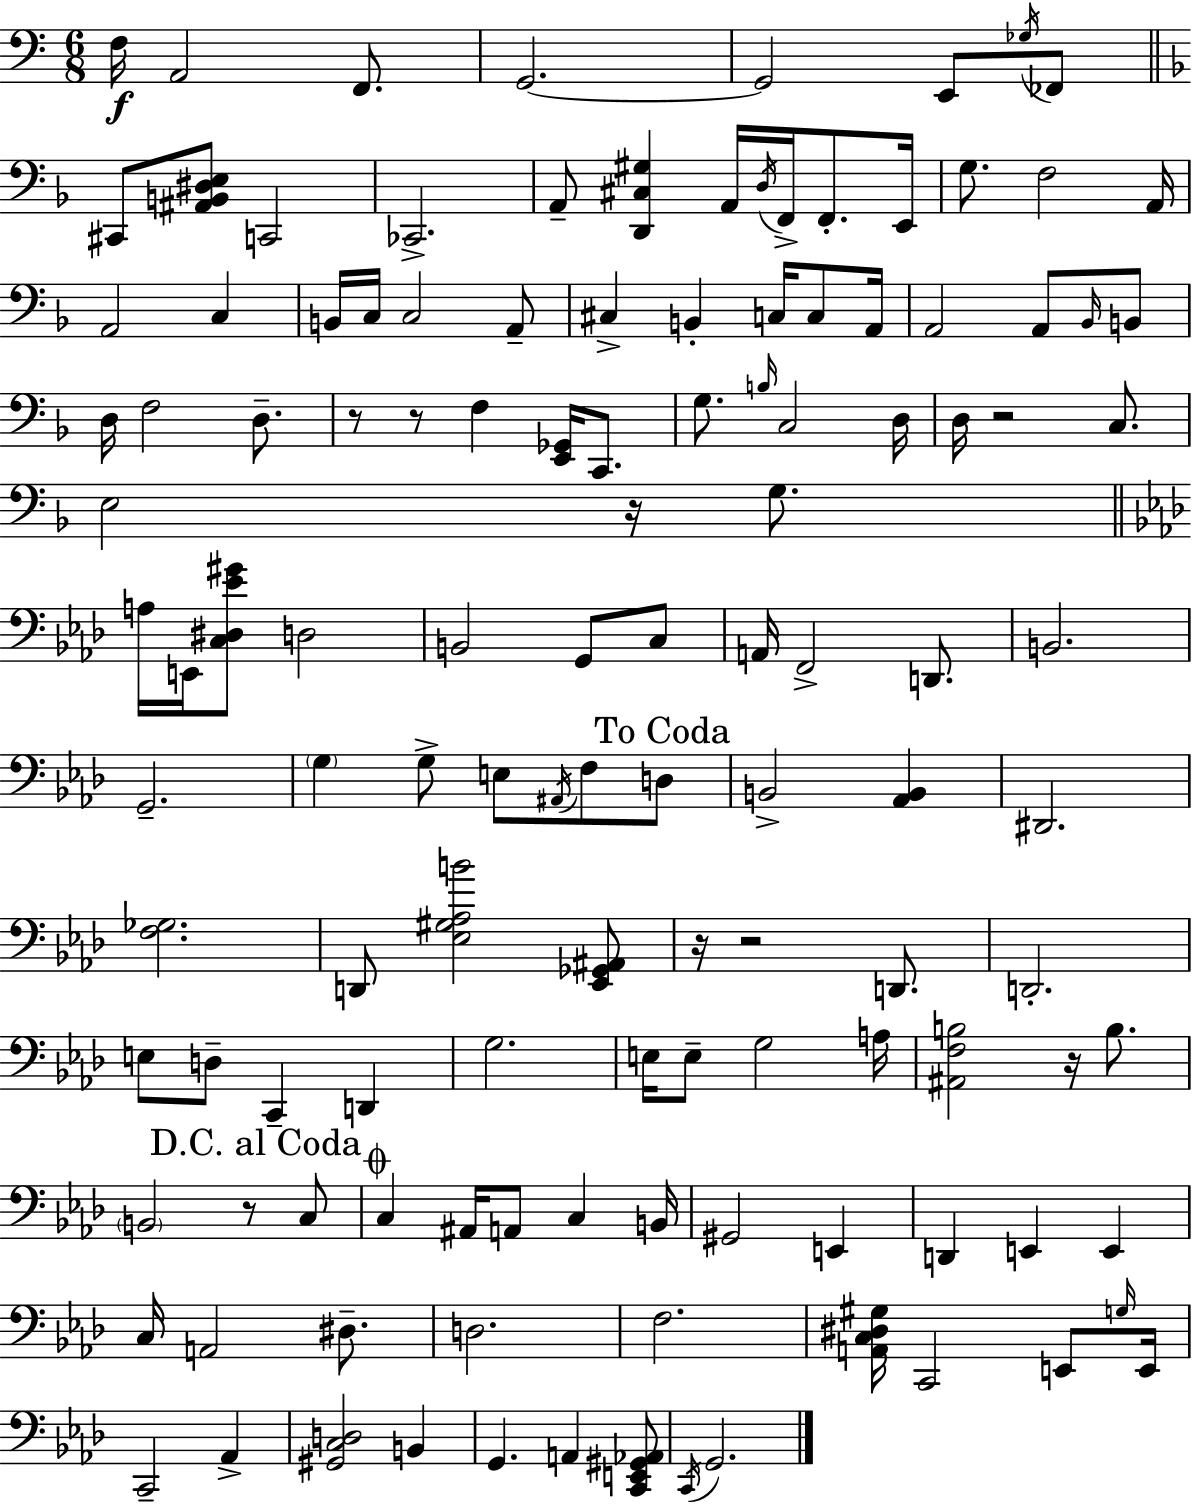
{
  \clef bass
  \numericTimeSignature
  \time 6/8
  \key a \minor
  f16\f a,2 f,8. | g,2.~ | g,2 e,8 \acciaccatura { ges16 } fes,8 | \bar "||" \break \key f \major cis,8 <ais, b, dis e>8 c,2 | ces,2.-> | a,8-- <d, cis gis>4 a,16 \acciaccatura { d16 } f,16-> f,8.-. e,16 | g8. f2 a,16 | \break a,2 c4 | b,16 c16 c2 a,8-- | cis4-> b,4-. c16 c8 a,16 | a,2 a,8 \grace { bes,16 } b,8 | \break d16 f2 d8.-- | r8 r8 f4 <e, ges,>16 c,8. | g8. \grace { b16 } c2 d16 | d16 r2 c8. | \break e2 r16 g8. | \bar "||" \break \key aes \major a16 e,16 <c dis ees' gis'>8 d2 | b,2 g,8 c8 | a,16 f,2-> d,8. | b,2. | \break g,2.-- | \parenthesize g4 g8-> e8 \acciaccatura { ais,16 } f8 d8 | \once \override Score.RehearsalMark.break-visibility = #begin-of-line-invisible \once \override Score.RehearsalMark.self-alignment-X = #RIGHT \mark "To Coda" b,2-> <aes, b,>4 | dis,2. | \break <f ges>2. | d,8 <ees gis aes b'>2 <ees, ges, ais,>8 | r16 r2 d,8. | d,2.-. | \break e8 d8-- c,4-- d,4 | g2. | e16 e8-- g2 a16 | <ais, f b>2 r16 b8. | \break \parenthesize b,2 r8 c8 | \once \override Score.RehearsalMark.break-visibility = #begin-of-line-invisible \once \override Score.RehearsalMark.self-alignment-X = #RIGHT \mark "D.C. al Coda" <>^\markup { \musicglyph "scripts.coda" } c4 ais,16 a,8 c4 b,16 | gis,2 e,4 | d,4 e,4 e,4 | \break c16 a,2 dis8.-- | d2. | f2. | <a, c dis gis>16 c,2 e,8 \grace { g16 } e,16 | \break c,2-- aes,4-> | <gis, c d>2 b,4 | g,4. a,4 <c, e, gis, aes,>8 | \acciaccatura { c,16 } g,2. | \break \bar "|."
}